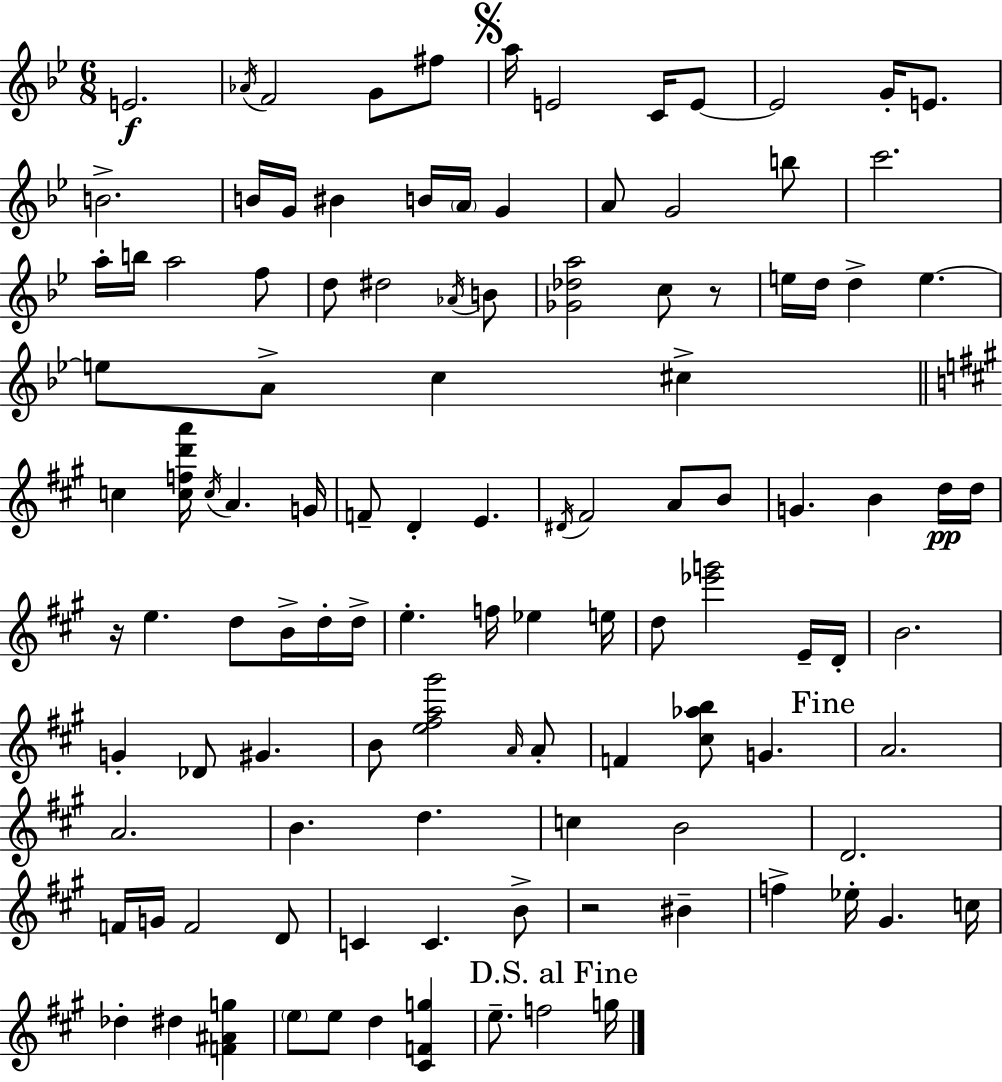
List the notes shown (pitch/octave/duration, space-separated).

E4/h. {Ab4/s} F4/h G4/e F#5/e A5/s E4/h C4/s E4/e E4/h G4/s E4/e. B4/h. B4/s G4/s B#4/q B4/s A4/s G4/q A4/e G4/h B5/e C6/h. A5/s B5/s A5/h F5/e D5/e D#5/h {Ab4/s} B4/e [Gb4,Db5,A5]/h C5/e R/e E5/s D5/s D5/q E5/q. E5/e A4/e C5/q C#5/q C5/q [C5,F5,D6,A6]/s {C5/s} A4/q. G4/s F4/e D4/q E4/q. {D#4/s} F#4/h A4/e B4/e G4/q. B4/q D5/s D5/s R/s E5/q. D5/e B4/s D5/s D5/s E5/q. F5/s Eb5/q E5/s D5/e [Eb6,G6]/h E4/s D4/s B4/h. G4/q Db4/e G#4/q. B4/e [E5,F#5,A5,G#6]/h {A4/s} A4/e F4/q [C#5,Ab5,B5]/e G4/q. A4/h. A4/h. B4/q. D5/q. C5/q B4/h D4/h. F4/s G4/s F4/h D4/e C4/q C4/q. B4/e R/h B#4/q F5/q Eb5/s G#4/q. C5/s Db5/q D#5/q [F4,A#4,G5]/q E5/e E5/e D5/q [C#4,F4,G5]/q E5/e. F5/h G5/s